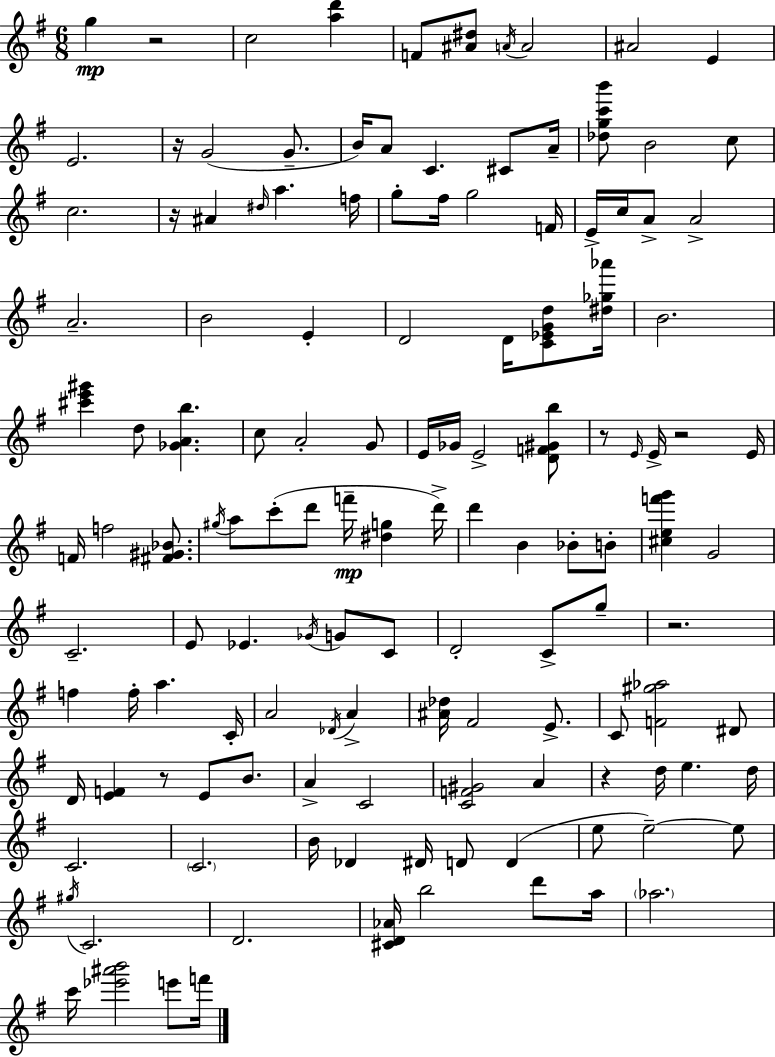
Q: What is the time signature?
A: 6/8